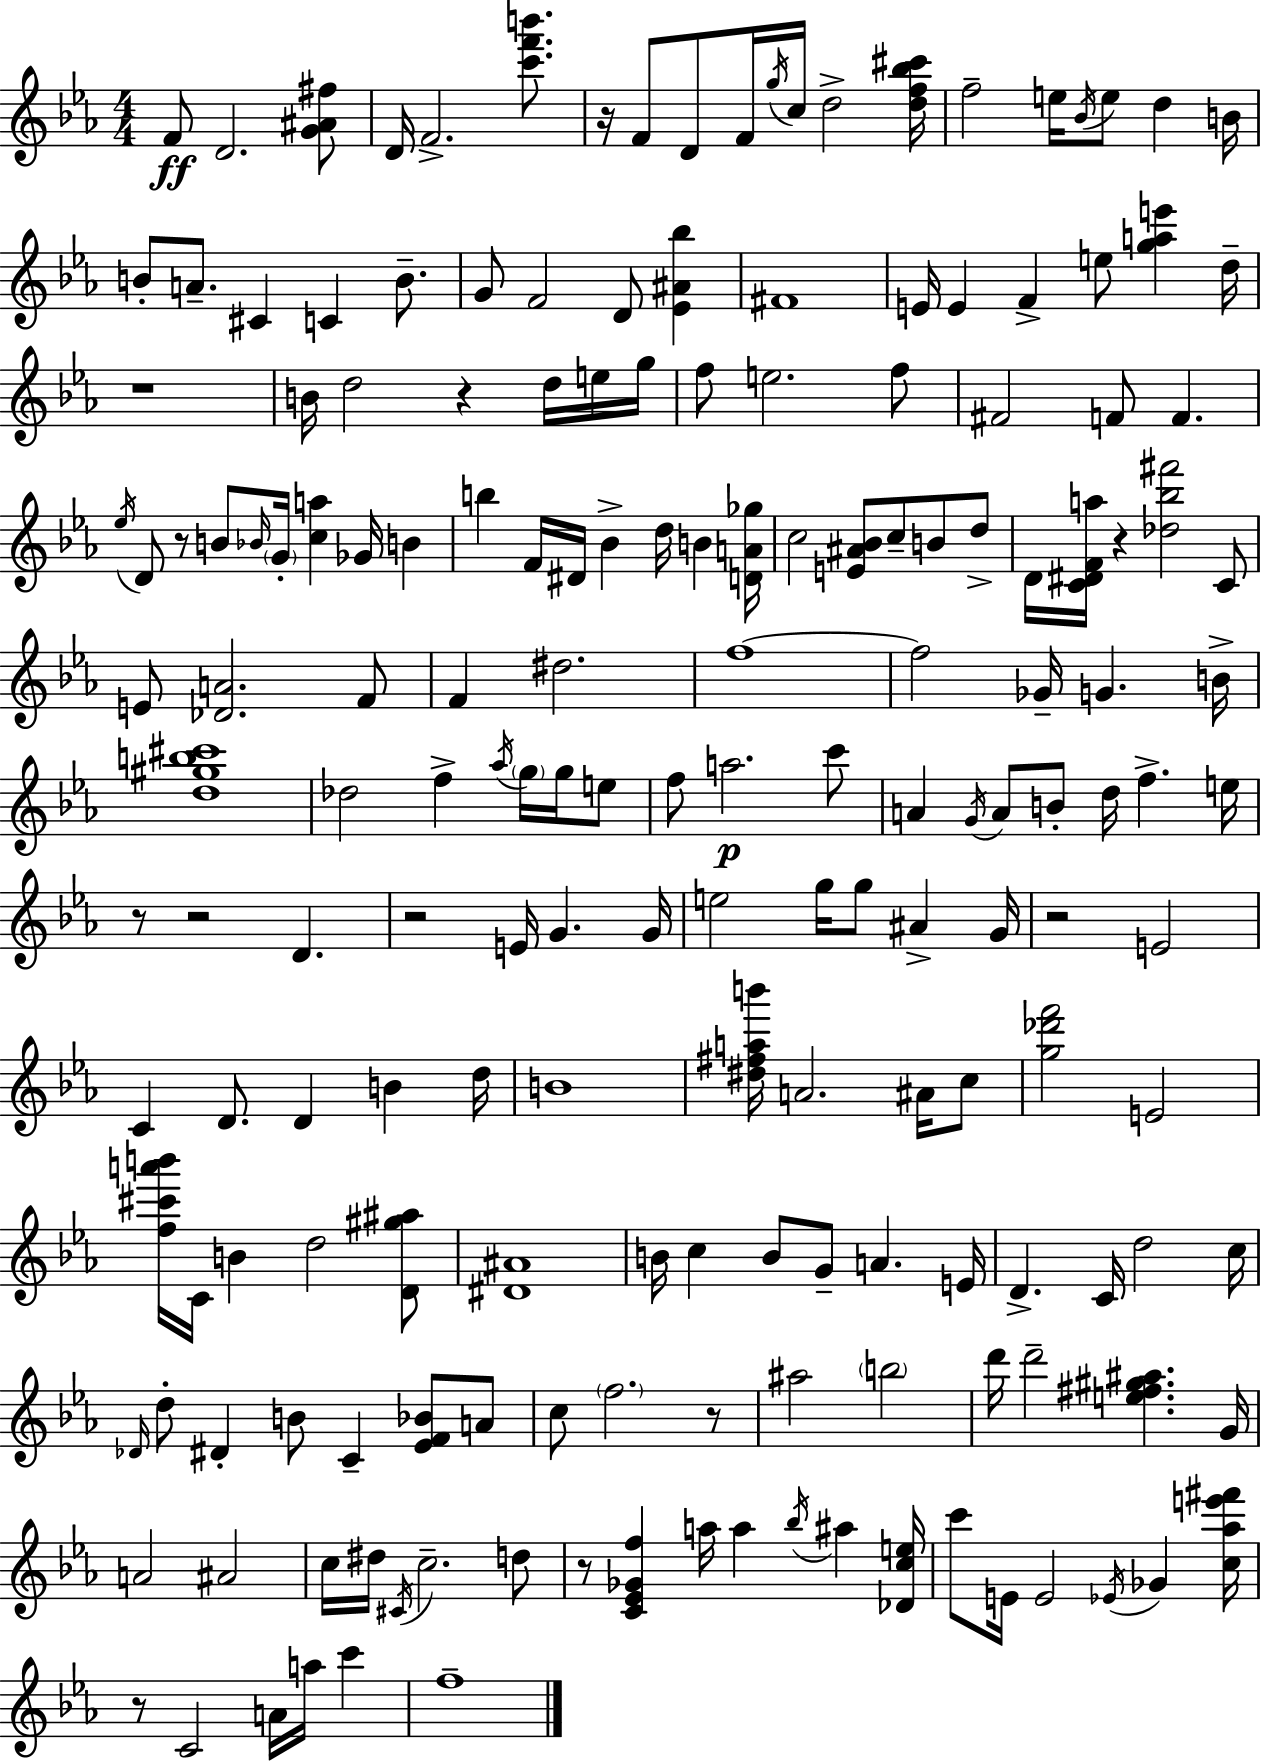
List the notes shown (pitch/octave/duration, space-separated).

F4/e D4/h. [G4,A#4,F#5]/e D4/s F4/h. [C6,F6,B6]/e. R/s F4/e D4/e F4/s {G5/s} C5/s D5/h [D5,F5,Bb5,C#6]/s F5/h E5/s {Bb4/s} E5/e D5/q B4/s B4/e A4/e. C#4/q C4/q B4/e. G4/e F4/h D4/e [Eb4,A#4,Bb5]/q F#4/w E4/s E4/q F4/q E5/e [G5,A5,E6]/q D5/s R/w B4/s D5/h R/q D5/s E5/s G5/s F5/e E5/h. F5/e F#4/h F4/e F4/q. {Eb5/s} D4/e R/e B4/e {Bb4/s} G4/s [C5,A5]/q Gb4/s B4/q B5/q F4/s D#4/s Bb4/q D5/s B4/q [D4,A4,Gb5]/s C5/h [E4,A#4,Bb4]/e C5/e B4/e D5/e D4/s [C4,D#4,F4,A5]/s R/q [Db5,Bb5,F#6]/h C4/e E4/e [Db4,A4]/h. F4/e F4/q D#5/h. F5/w F5/h Gb4/s G4/q. B4/s [D5,G#5,B5,C#6]/w Db5/h F5/q {Ab5/s} G5/s G5/s E5/e F5/e A5/h. C6/e A4/q {G4/s} A4/e B4/e D5/s F5/q. E5/s R/e R/h D4/q. R/h E4/s G4/q. G4/s E5/h G5/s G5/e A#4/q G4/s R/h E4/h C4/q D4/e. D4/q B4/q D5/s B4/w [D#5,F#5,A5,B6]/s A4/h. A#4/s C5/e [G5,Db6,F6]/h E4/h [F5,C#6,A6,B6]/s C4/s B4/q D5/h [D4,G#5,A#5]/e [D#4,A#4]/w B4/s C5/q B4/e G4/e A4/q. E4/s D4/q. C4/s D5/h C5/s {Db4/s} D5/e D#4/q B4/e C4/q [Eb4,F4,Bb4]/e A4/e C5/e F5/h. R/e A#5/h B5/h D6/s D6/h [E5,F#5,G#5,A#5]/q. G4/s A4/h A#4/h C5/s D#5/s {C#4/s} C5/h. D5/e R/e [C4,Eb4,Gb4,F5]/q A5/s A5/q {Bb5/s} A#5/q [Db4,C5,E5]/s C6/e E4/s E4/h {Eb4/s} Gb4/q [C5,Ab5,E6,F#6]/s R/e C4/h A4/s A5/s C6/q F5/w